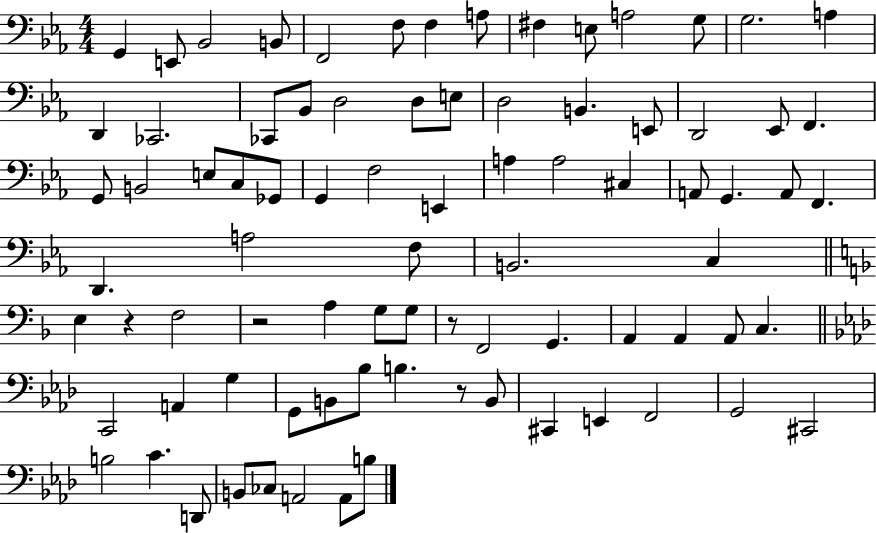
X:1
T:
M:4/4
L:1/8
K:Eb clef=bass
G,,2 =E,, B,,4 =B,, | F,,4 F, F,2 =A, | ^F,2 =E, =A,4 G, | G,6 =A,2 |
D,,2 _C,,6 | _C,, B,, D,4 D, =E, | D,4 =B,,3 =E,, | D,,4 E,, F,,3 |
G,, =B,,4 =E, C, _G,, | G,,2 F,4 =E,,2 | =A,2 =A,4 ^C,2 | =A,, G,,3 =A,, F,,3 |
D,,3 =A,4 F, | =B,,6 C,2 ||
K:F clef=bass
E,2 z2 F,4 | z4 A,2 G, G, | z F,,4 G,,3 | A,,2 A,,2 A,, C,3 ||
K:Ab clef=bass
C,,4 =A,,2 G,2 | G,, =B,, _B, =B,3 z =B,, | ^C,,2 =E,,2 F,,4 | G,,4 ^C,,4 |
=B,4 C3 =D,, | =B,, _C, =A,,4 =A,, =B, |]